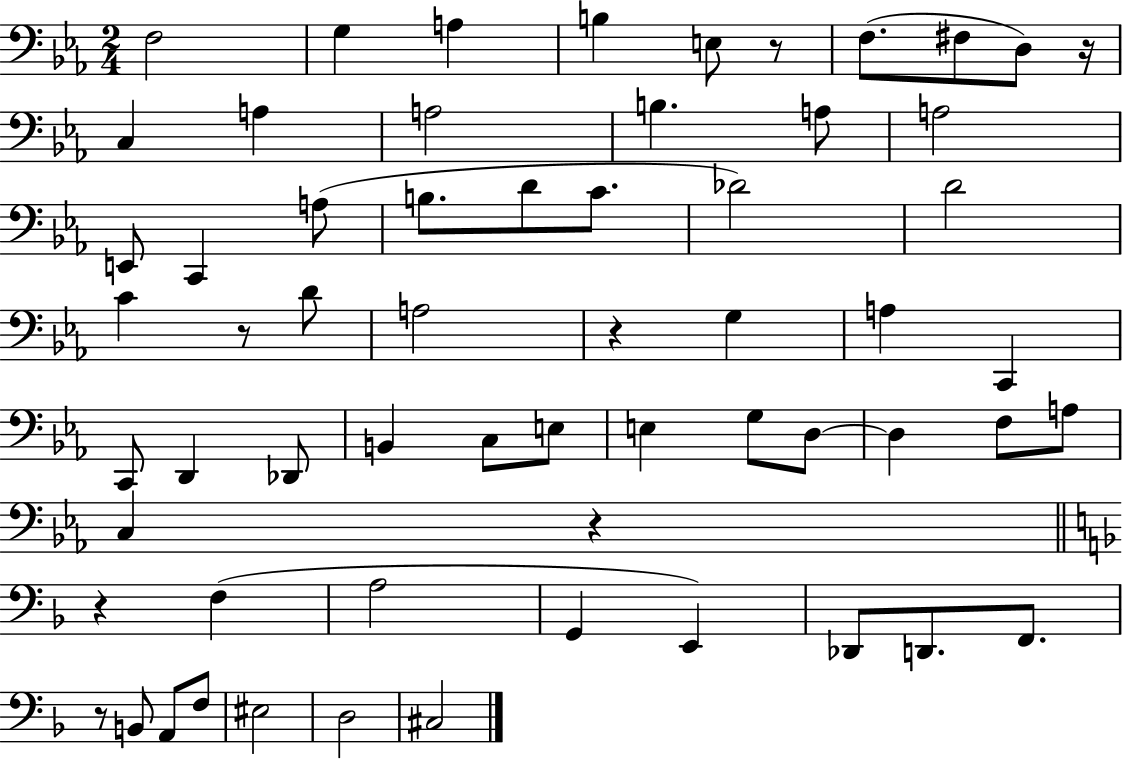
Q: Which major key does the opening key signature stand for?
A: Eb major